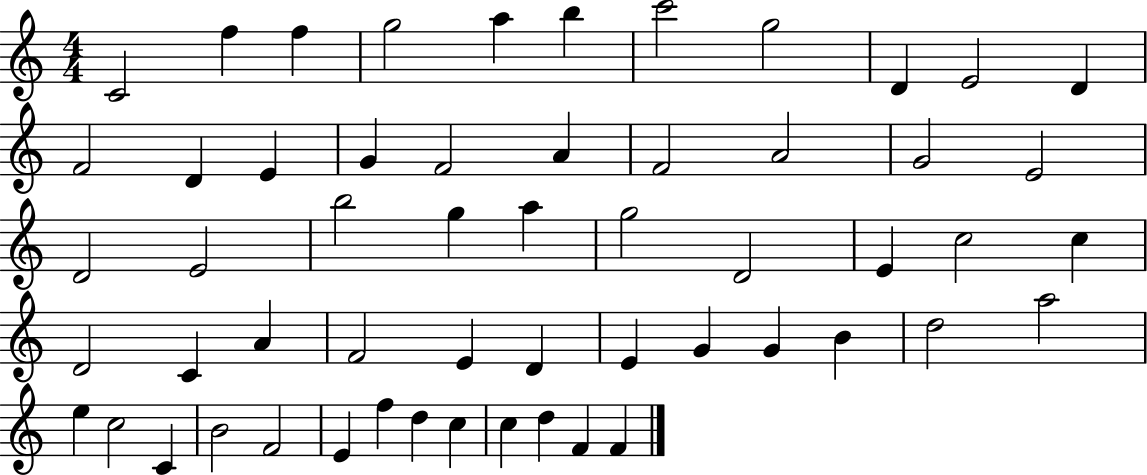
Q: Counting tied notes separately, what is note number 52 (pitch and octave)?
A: C5